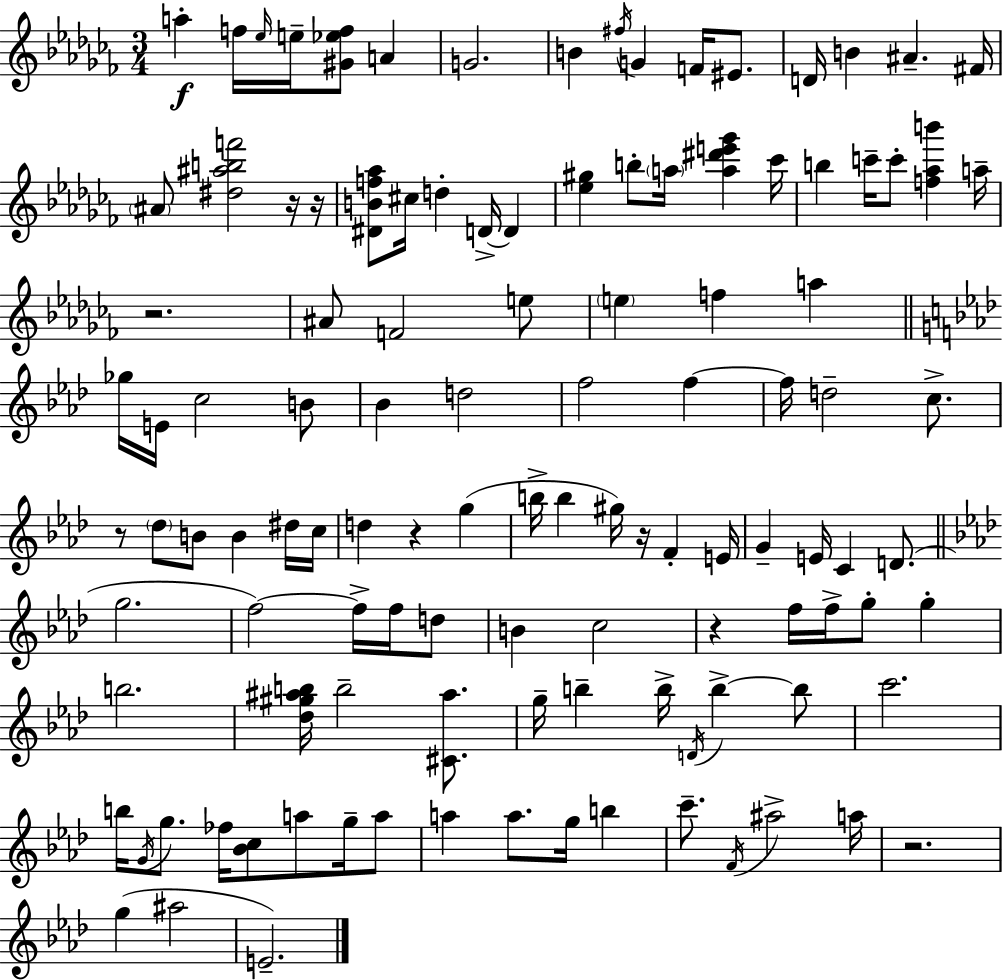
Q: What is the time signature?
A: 3/4